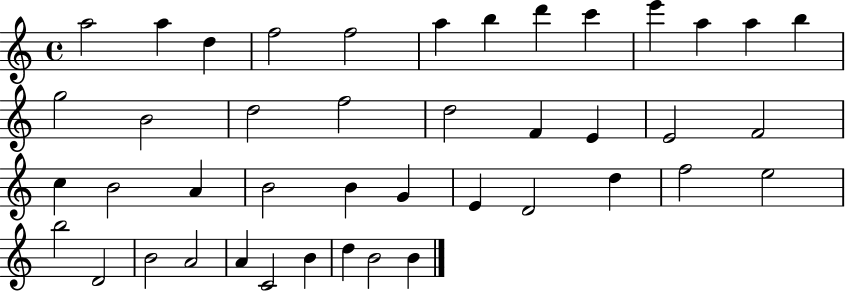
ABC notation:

X:1
T:
M:C
L:1/8
K:C
a4 a2 d2 | f4 f4 | a2 b2 d'2 c'2 | e'2 a2 a2 b2 |
g4 B4 | d4 f4 | d4 F2 E2 | E4 F4 |
c2 B4 A2 | B4 B2 G2 | E2 D4 d2 | f4 e4 |
b4 D4 | B4 A4 | A2 C4 B2 | d2 B4 B2 |]